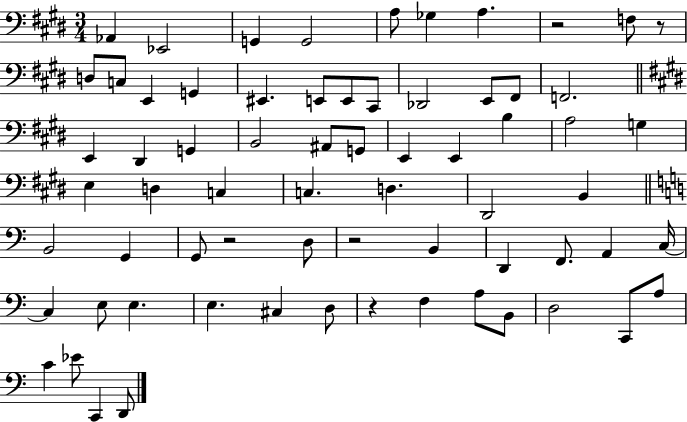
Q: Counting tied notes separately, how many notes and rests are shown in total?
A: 68